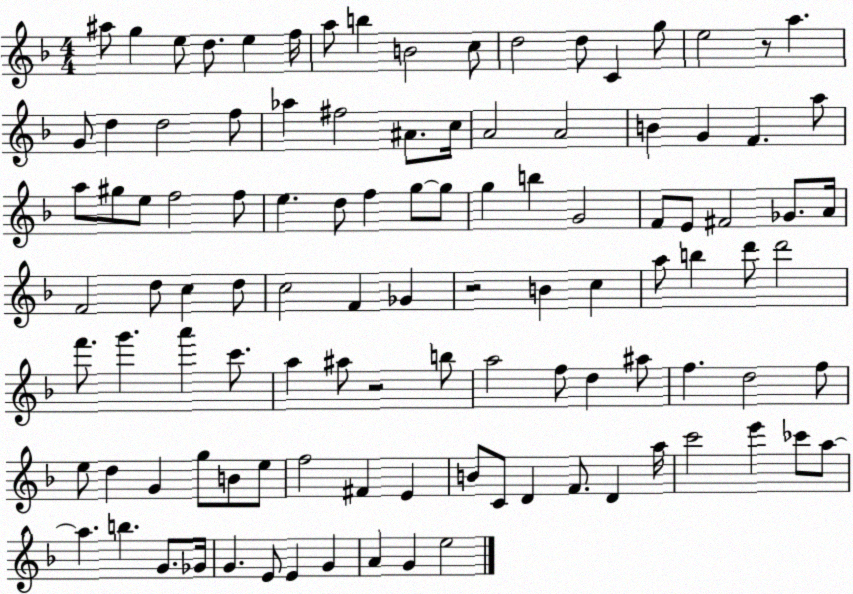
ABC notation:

X:1
T:
M:4/4
L:1/8
K:F
^a g2 e d3/2 e2 f/2 | a =b2 =B4 c | d4 d C2 g | e4 z a3 |
G d2 d4 f | _a2 ^f4 ^A3/2 c/2 | A4 A4 | =B2 G2 F3 a |
a ^g e f4 f | e3 d f2 g- g | g2 =b2 G4 | F E ^F4 _G3/2 A/2 |
F4 d c2 d | c4 F2 _G2 | z4 =B2 c2 | a =b2 d' d'4 |
f'3/2 g'3 a'2 c'3/2 | a2 ^a z4 =b | a4 f d2 ^a | f3 d4 f |
e d2 G2 g =B e | f4 ^F2 E2 | =B C D2 F3/2 D2 a/2 | c'4 e'2 _c' a- |
a3 =b3 G3/2 _G/2 | G3 E E2 G2 | A2 G2 e4 |]